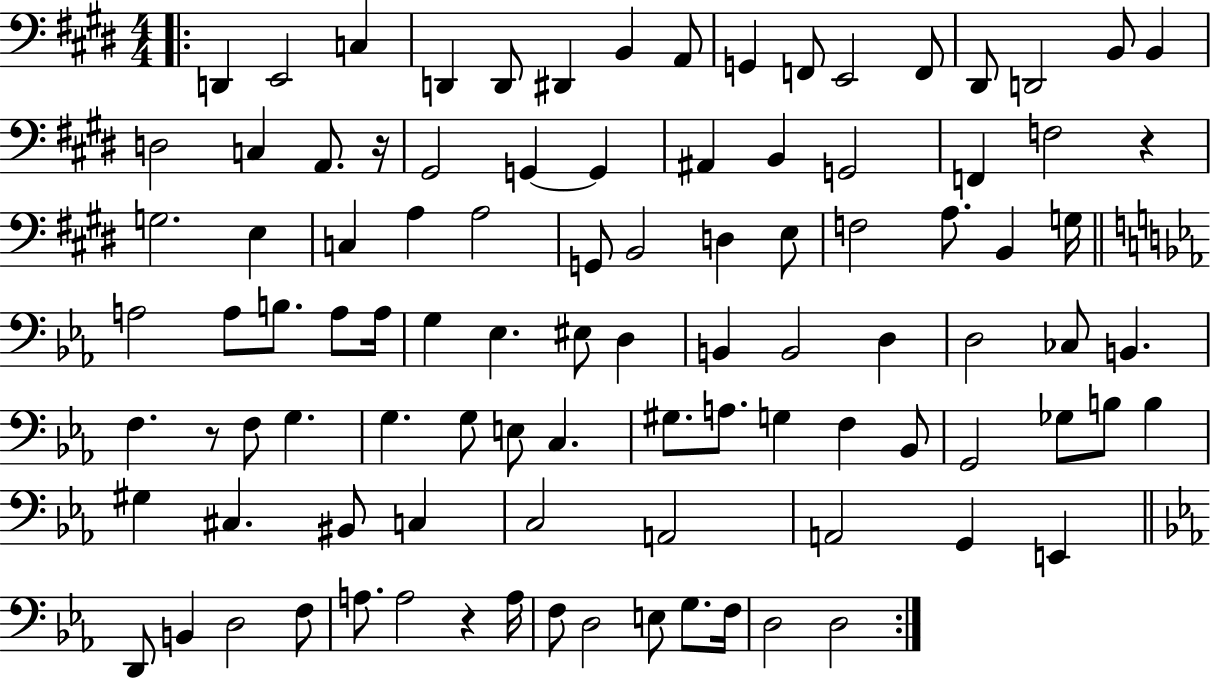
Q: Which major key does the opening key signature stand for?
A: E major